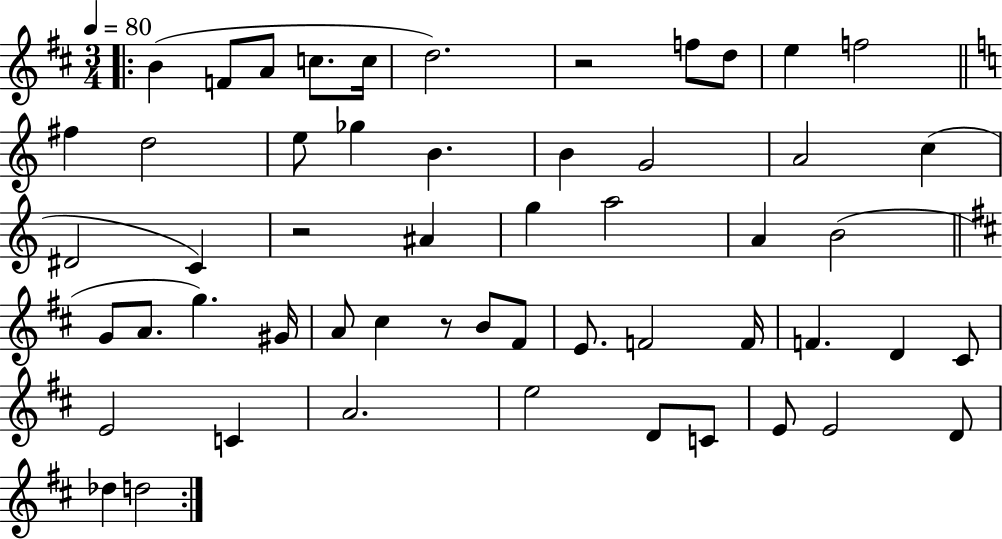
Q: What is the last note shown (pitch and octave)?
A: D5